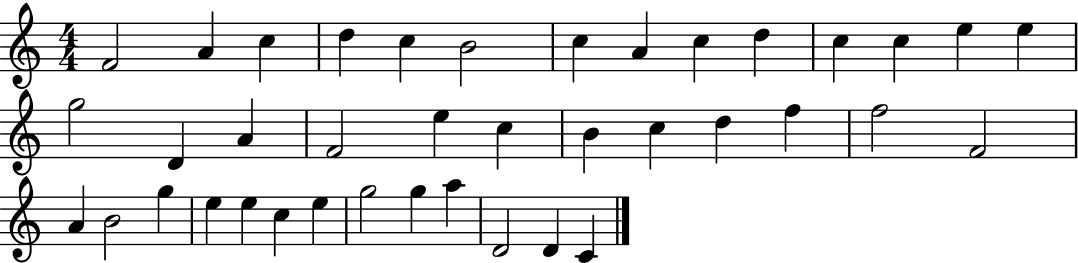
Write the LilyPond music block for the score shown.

{
  \clef treble
  \numericTimeSignature
  \time 4/4
  \key c \major
  f'2 a'4 c''4 | d''4 c''4 b'2 | c''4 a'4 c''4 d''4 | c''4 c''4 e''4 e''4 | \break g''2 d'4 a'4 | f'2 e''4 c''4 | b'4 c''4 d''4 f''4 | f''2 f'2 | \break a'4 b'2 g''4 | e''4 e''4 c''4 e''4 | g''2 g''4 a''4 | d'2 d'4 c'4 | \break \bar "|."
}